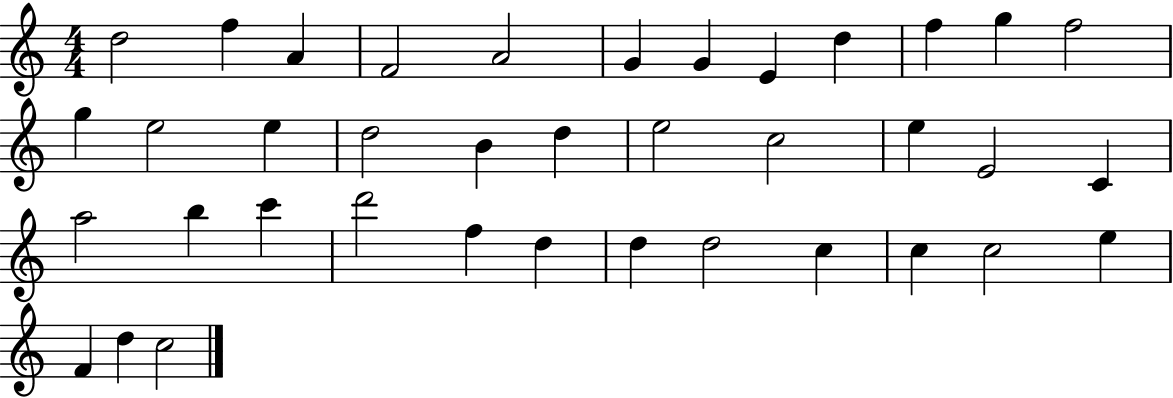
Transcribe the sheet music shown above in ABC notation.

X:1
T:
M:4/4
L:1/8
K:C
d4 f2 A2 | F4 A4 | G2 G2 E2 d2 | f2 g2 f4 |
g2 e4 e2 | d4 B2 d2 | e4 c4 | e2 E4 C2 |
a4 b2 c'2 | d'4 f2 d2 | d2 d4 c2 | c2 c4 e2 |
F2 d2 c4 |]